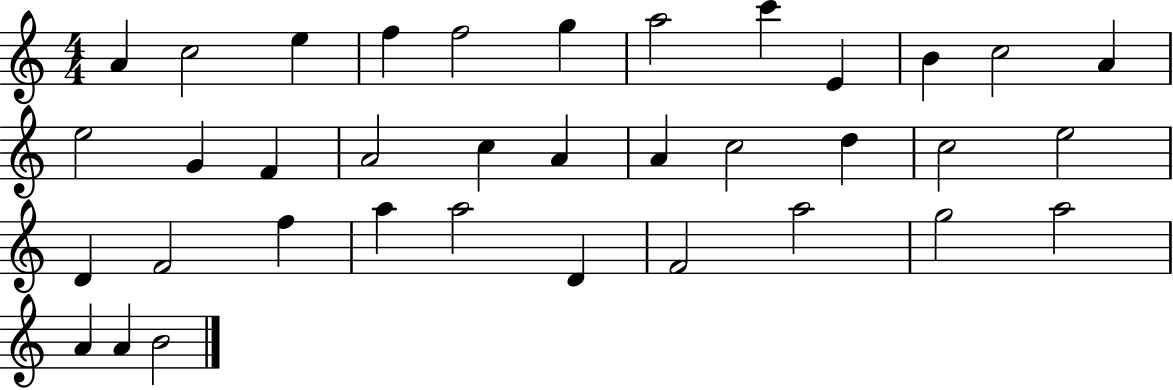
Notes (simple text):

A4/q C5/h E5/q F5/q F5/h G5/q A5/h C6/q E4/q B4/q C5/h A4/q E5/h G4/q F4/q A4/h C5/q A4/q A4/q C5/h D5/q C5/h E5/h D4/q F4/h F5/q A5/q A5/h D4/q F4/h A5/h G5/h A5/h A4/q A4/q B4/h